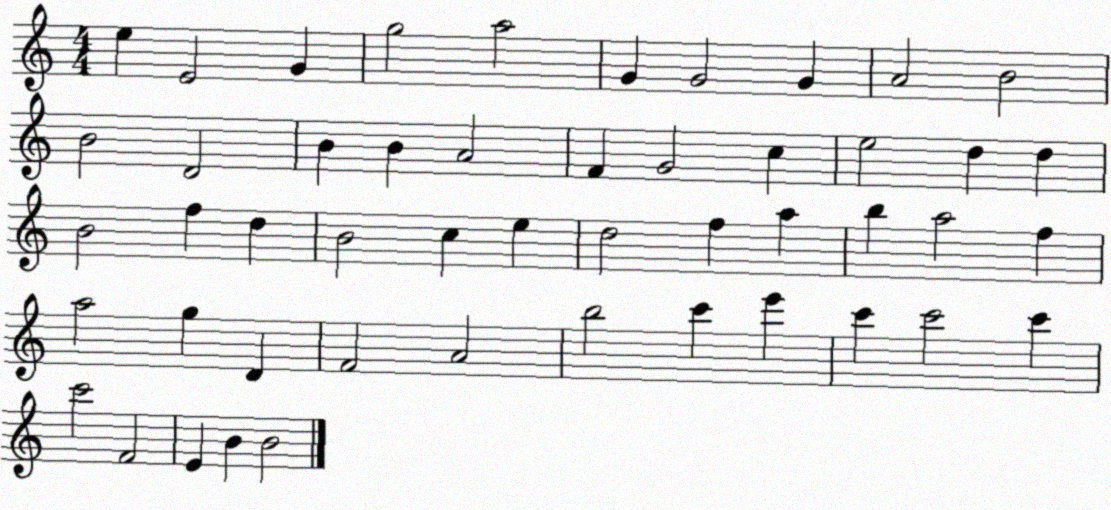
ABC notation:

X:1
T:
M:4/4
L:1/8
K:C
e2 E4 G2 | g4 a4 | G2 G4 G2 | A4 B4 |
B4 D4 | B2 B2 A4 | F2 G4 c2 | e4 d2 d2 |
B4 f2 d2 | B4 c2 e2 | d4 f2 a2 | b2 a4 f2 |
a4 g2 D2 | F4 A4 | b4 c'2 e'2 | c'2 c'4 c'2 |
c'4 F4 | E2 B2 B4 |]